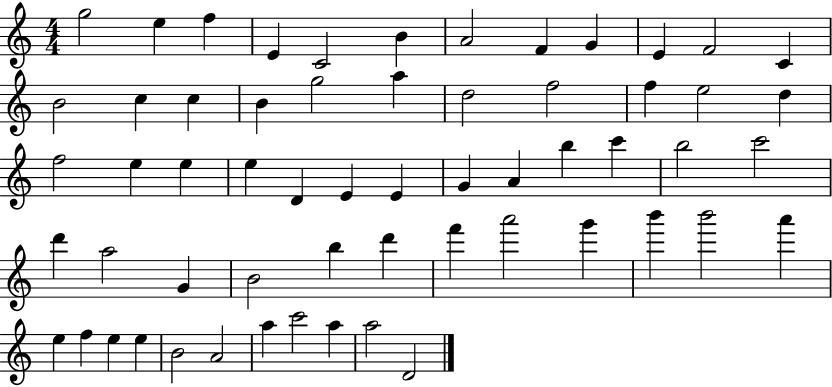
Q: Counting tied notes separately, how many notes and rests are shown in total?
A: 59